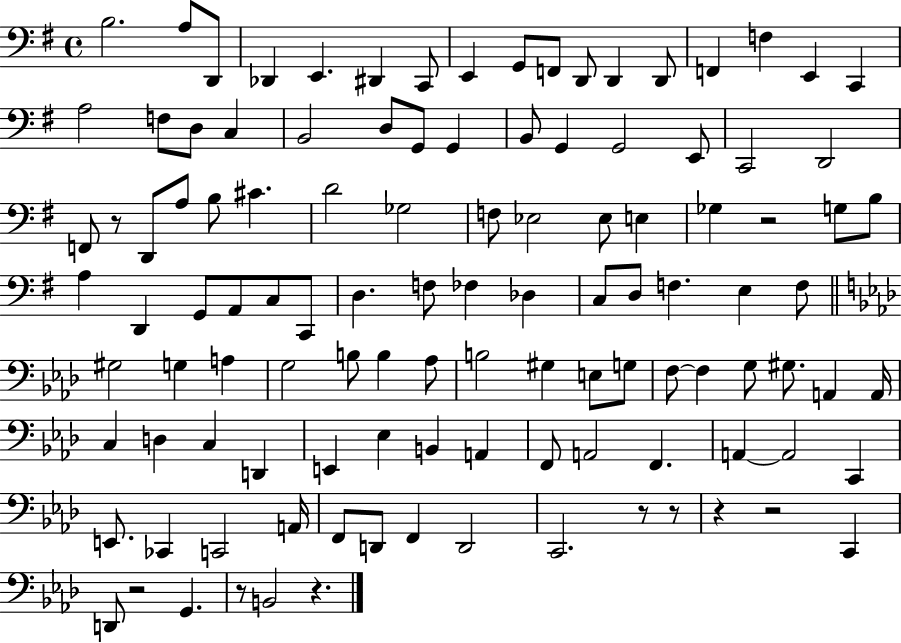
X:1
T:
M:C
L:1/8
K:G clef=bass
B,6 A, D,, | _D,,2 E,,3 ^D,,2 C,, | E,,2 G,, =F,, D,, D,,2 D,, | =F,,2 =F,2 E,,2 C,,2 |
A,4 =F, D, C,2 | B,,4 D, G,, G,,2 | B,, G,,2 G,,4 E,, | C,,4 D,,4 |
=F,, z D,, A, B, ^C3 | D4 _G,4 | =F, _E,4 _E, =E,2 | _G,2 z4 =G, B, |
A,2 D,,2 G,, A,, C, C,, | D,3 =F, _F,2 _D,2 | C, D, =F,3 E,2 =F, ||
K:Fm clef=bass
^G,4 =G,2 =A,2 | G,4 =B, =B,2 A, | =B,4 ^G,2 =E, =G, | F,- F,2 G, ^G,3/2 =A,,2 =A,,/2 |
C,2 =D,2 C,2 =D,,2 | =E,,2 _E,2 =B,,2 =A,,2 | F,, =A,,4 F,,3 | =A,,2- =A,,4 C,,2 |
=E,,3/2 _C,,2 =C,,4 =A,,/2 | F,, =D,, F,,2 =D,,4 | C,,6 z z | z2 z4 C,,2 |
=D,, z4 G,,3 | z =B,,4 z3 |]